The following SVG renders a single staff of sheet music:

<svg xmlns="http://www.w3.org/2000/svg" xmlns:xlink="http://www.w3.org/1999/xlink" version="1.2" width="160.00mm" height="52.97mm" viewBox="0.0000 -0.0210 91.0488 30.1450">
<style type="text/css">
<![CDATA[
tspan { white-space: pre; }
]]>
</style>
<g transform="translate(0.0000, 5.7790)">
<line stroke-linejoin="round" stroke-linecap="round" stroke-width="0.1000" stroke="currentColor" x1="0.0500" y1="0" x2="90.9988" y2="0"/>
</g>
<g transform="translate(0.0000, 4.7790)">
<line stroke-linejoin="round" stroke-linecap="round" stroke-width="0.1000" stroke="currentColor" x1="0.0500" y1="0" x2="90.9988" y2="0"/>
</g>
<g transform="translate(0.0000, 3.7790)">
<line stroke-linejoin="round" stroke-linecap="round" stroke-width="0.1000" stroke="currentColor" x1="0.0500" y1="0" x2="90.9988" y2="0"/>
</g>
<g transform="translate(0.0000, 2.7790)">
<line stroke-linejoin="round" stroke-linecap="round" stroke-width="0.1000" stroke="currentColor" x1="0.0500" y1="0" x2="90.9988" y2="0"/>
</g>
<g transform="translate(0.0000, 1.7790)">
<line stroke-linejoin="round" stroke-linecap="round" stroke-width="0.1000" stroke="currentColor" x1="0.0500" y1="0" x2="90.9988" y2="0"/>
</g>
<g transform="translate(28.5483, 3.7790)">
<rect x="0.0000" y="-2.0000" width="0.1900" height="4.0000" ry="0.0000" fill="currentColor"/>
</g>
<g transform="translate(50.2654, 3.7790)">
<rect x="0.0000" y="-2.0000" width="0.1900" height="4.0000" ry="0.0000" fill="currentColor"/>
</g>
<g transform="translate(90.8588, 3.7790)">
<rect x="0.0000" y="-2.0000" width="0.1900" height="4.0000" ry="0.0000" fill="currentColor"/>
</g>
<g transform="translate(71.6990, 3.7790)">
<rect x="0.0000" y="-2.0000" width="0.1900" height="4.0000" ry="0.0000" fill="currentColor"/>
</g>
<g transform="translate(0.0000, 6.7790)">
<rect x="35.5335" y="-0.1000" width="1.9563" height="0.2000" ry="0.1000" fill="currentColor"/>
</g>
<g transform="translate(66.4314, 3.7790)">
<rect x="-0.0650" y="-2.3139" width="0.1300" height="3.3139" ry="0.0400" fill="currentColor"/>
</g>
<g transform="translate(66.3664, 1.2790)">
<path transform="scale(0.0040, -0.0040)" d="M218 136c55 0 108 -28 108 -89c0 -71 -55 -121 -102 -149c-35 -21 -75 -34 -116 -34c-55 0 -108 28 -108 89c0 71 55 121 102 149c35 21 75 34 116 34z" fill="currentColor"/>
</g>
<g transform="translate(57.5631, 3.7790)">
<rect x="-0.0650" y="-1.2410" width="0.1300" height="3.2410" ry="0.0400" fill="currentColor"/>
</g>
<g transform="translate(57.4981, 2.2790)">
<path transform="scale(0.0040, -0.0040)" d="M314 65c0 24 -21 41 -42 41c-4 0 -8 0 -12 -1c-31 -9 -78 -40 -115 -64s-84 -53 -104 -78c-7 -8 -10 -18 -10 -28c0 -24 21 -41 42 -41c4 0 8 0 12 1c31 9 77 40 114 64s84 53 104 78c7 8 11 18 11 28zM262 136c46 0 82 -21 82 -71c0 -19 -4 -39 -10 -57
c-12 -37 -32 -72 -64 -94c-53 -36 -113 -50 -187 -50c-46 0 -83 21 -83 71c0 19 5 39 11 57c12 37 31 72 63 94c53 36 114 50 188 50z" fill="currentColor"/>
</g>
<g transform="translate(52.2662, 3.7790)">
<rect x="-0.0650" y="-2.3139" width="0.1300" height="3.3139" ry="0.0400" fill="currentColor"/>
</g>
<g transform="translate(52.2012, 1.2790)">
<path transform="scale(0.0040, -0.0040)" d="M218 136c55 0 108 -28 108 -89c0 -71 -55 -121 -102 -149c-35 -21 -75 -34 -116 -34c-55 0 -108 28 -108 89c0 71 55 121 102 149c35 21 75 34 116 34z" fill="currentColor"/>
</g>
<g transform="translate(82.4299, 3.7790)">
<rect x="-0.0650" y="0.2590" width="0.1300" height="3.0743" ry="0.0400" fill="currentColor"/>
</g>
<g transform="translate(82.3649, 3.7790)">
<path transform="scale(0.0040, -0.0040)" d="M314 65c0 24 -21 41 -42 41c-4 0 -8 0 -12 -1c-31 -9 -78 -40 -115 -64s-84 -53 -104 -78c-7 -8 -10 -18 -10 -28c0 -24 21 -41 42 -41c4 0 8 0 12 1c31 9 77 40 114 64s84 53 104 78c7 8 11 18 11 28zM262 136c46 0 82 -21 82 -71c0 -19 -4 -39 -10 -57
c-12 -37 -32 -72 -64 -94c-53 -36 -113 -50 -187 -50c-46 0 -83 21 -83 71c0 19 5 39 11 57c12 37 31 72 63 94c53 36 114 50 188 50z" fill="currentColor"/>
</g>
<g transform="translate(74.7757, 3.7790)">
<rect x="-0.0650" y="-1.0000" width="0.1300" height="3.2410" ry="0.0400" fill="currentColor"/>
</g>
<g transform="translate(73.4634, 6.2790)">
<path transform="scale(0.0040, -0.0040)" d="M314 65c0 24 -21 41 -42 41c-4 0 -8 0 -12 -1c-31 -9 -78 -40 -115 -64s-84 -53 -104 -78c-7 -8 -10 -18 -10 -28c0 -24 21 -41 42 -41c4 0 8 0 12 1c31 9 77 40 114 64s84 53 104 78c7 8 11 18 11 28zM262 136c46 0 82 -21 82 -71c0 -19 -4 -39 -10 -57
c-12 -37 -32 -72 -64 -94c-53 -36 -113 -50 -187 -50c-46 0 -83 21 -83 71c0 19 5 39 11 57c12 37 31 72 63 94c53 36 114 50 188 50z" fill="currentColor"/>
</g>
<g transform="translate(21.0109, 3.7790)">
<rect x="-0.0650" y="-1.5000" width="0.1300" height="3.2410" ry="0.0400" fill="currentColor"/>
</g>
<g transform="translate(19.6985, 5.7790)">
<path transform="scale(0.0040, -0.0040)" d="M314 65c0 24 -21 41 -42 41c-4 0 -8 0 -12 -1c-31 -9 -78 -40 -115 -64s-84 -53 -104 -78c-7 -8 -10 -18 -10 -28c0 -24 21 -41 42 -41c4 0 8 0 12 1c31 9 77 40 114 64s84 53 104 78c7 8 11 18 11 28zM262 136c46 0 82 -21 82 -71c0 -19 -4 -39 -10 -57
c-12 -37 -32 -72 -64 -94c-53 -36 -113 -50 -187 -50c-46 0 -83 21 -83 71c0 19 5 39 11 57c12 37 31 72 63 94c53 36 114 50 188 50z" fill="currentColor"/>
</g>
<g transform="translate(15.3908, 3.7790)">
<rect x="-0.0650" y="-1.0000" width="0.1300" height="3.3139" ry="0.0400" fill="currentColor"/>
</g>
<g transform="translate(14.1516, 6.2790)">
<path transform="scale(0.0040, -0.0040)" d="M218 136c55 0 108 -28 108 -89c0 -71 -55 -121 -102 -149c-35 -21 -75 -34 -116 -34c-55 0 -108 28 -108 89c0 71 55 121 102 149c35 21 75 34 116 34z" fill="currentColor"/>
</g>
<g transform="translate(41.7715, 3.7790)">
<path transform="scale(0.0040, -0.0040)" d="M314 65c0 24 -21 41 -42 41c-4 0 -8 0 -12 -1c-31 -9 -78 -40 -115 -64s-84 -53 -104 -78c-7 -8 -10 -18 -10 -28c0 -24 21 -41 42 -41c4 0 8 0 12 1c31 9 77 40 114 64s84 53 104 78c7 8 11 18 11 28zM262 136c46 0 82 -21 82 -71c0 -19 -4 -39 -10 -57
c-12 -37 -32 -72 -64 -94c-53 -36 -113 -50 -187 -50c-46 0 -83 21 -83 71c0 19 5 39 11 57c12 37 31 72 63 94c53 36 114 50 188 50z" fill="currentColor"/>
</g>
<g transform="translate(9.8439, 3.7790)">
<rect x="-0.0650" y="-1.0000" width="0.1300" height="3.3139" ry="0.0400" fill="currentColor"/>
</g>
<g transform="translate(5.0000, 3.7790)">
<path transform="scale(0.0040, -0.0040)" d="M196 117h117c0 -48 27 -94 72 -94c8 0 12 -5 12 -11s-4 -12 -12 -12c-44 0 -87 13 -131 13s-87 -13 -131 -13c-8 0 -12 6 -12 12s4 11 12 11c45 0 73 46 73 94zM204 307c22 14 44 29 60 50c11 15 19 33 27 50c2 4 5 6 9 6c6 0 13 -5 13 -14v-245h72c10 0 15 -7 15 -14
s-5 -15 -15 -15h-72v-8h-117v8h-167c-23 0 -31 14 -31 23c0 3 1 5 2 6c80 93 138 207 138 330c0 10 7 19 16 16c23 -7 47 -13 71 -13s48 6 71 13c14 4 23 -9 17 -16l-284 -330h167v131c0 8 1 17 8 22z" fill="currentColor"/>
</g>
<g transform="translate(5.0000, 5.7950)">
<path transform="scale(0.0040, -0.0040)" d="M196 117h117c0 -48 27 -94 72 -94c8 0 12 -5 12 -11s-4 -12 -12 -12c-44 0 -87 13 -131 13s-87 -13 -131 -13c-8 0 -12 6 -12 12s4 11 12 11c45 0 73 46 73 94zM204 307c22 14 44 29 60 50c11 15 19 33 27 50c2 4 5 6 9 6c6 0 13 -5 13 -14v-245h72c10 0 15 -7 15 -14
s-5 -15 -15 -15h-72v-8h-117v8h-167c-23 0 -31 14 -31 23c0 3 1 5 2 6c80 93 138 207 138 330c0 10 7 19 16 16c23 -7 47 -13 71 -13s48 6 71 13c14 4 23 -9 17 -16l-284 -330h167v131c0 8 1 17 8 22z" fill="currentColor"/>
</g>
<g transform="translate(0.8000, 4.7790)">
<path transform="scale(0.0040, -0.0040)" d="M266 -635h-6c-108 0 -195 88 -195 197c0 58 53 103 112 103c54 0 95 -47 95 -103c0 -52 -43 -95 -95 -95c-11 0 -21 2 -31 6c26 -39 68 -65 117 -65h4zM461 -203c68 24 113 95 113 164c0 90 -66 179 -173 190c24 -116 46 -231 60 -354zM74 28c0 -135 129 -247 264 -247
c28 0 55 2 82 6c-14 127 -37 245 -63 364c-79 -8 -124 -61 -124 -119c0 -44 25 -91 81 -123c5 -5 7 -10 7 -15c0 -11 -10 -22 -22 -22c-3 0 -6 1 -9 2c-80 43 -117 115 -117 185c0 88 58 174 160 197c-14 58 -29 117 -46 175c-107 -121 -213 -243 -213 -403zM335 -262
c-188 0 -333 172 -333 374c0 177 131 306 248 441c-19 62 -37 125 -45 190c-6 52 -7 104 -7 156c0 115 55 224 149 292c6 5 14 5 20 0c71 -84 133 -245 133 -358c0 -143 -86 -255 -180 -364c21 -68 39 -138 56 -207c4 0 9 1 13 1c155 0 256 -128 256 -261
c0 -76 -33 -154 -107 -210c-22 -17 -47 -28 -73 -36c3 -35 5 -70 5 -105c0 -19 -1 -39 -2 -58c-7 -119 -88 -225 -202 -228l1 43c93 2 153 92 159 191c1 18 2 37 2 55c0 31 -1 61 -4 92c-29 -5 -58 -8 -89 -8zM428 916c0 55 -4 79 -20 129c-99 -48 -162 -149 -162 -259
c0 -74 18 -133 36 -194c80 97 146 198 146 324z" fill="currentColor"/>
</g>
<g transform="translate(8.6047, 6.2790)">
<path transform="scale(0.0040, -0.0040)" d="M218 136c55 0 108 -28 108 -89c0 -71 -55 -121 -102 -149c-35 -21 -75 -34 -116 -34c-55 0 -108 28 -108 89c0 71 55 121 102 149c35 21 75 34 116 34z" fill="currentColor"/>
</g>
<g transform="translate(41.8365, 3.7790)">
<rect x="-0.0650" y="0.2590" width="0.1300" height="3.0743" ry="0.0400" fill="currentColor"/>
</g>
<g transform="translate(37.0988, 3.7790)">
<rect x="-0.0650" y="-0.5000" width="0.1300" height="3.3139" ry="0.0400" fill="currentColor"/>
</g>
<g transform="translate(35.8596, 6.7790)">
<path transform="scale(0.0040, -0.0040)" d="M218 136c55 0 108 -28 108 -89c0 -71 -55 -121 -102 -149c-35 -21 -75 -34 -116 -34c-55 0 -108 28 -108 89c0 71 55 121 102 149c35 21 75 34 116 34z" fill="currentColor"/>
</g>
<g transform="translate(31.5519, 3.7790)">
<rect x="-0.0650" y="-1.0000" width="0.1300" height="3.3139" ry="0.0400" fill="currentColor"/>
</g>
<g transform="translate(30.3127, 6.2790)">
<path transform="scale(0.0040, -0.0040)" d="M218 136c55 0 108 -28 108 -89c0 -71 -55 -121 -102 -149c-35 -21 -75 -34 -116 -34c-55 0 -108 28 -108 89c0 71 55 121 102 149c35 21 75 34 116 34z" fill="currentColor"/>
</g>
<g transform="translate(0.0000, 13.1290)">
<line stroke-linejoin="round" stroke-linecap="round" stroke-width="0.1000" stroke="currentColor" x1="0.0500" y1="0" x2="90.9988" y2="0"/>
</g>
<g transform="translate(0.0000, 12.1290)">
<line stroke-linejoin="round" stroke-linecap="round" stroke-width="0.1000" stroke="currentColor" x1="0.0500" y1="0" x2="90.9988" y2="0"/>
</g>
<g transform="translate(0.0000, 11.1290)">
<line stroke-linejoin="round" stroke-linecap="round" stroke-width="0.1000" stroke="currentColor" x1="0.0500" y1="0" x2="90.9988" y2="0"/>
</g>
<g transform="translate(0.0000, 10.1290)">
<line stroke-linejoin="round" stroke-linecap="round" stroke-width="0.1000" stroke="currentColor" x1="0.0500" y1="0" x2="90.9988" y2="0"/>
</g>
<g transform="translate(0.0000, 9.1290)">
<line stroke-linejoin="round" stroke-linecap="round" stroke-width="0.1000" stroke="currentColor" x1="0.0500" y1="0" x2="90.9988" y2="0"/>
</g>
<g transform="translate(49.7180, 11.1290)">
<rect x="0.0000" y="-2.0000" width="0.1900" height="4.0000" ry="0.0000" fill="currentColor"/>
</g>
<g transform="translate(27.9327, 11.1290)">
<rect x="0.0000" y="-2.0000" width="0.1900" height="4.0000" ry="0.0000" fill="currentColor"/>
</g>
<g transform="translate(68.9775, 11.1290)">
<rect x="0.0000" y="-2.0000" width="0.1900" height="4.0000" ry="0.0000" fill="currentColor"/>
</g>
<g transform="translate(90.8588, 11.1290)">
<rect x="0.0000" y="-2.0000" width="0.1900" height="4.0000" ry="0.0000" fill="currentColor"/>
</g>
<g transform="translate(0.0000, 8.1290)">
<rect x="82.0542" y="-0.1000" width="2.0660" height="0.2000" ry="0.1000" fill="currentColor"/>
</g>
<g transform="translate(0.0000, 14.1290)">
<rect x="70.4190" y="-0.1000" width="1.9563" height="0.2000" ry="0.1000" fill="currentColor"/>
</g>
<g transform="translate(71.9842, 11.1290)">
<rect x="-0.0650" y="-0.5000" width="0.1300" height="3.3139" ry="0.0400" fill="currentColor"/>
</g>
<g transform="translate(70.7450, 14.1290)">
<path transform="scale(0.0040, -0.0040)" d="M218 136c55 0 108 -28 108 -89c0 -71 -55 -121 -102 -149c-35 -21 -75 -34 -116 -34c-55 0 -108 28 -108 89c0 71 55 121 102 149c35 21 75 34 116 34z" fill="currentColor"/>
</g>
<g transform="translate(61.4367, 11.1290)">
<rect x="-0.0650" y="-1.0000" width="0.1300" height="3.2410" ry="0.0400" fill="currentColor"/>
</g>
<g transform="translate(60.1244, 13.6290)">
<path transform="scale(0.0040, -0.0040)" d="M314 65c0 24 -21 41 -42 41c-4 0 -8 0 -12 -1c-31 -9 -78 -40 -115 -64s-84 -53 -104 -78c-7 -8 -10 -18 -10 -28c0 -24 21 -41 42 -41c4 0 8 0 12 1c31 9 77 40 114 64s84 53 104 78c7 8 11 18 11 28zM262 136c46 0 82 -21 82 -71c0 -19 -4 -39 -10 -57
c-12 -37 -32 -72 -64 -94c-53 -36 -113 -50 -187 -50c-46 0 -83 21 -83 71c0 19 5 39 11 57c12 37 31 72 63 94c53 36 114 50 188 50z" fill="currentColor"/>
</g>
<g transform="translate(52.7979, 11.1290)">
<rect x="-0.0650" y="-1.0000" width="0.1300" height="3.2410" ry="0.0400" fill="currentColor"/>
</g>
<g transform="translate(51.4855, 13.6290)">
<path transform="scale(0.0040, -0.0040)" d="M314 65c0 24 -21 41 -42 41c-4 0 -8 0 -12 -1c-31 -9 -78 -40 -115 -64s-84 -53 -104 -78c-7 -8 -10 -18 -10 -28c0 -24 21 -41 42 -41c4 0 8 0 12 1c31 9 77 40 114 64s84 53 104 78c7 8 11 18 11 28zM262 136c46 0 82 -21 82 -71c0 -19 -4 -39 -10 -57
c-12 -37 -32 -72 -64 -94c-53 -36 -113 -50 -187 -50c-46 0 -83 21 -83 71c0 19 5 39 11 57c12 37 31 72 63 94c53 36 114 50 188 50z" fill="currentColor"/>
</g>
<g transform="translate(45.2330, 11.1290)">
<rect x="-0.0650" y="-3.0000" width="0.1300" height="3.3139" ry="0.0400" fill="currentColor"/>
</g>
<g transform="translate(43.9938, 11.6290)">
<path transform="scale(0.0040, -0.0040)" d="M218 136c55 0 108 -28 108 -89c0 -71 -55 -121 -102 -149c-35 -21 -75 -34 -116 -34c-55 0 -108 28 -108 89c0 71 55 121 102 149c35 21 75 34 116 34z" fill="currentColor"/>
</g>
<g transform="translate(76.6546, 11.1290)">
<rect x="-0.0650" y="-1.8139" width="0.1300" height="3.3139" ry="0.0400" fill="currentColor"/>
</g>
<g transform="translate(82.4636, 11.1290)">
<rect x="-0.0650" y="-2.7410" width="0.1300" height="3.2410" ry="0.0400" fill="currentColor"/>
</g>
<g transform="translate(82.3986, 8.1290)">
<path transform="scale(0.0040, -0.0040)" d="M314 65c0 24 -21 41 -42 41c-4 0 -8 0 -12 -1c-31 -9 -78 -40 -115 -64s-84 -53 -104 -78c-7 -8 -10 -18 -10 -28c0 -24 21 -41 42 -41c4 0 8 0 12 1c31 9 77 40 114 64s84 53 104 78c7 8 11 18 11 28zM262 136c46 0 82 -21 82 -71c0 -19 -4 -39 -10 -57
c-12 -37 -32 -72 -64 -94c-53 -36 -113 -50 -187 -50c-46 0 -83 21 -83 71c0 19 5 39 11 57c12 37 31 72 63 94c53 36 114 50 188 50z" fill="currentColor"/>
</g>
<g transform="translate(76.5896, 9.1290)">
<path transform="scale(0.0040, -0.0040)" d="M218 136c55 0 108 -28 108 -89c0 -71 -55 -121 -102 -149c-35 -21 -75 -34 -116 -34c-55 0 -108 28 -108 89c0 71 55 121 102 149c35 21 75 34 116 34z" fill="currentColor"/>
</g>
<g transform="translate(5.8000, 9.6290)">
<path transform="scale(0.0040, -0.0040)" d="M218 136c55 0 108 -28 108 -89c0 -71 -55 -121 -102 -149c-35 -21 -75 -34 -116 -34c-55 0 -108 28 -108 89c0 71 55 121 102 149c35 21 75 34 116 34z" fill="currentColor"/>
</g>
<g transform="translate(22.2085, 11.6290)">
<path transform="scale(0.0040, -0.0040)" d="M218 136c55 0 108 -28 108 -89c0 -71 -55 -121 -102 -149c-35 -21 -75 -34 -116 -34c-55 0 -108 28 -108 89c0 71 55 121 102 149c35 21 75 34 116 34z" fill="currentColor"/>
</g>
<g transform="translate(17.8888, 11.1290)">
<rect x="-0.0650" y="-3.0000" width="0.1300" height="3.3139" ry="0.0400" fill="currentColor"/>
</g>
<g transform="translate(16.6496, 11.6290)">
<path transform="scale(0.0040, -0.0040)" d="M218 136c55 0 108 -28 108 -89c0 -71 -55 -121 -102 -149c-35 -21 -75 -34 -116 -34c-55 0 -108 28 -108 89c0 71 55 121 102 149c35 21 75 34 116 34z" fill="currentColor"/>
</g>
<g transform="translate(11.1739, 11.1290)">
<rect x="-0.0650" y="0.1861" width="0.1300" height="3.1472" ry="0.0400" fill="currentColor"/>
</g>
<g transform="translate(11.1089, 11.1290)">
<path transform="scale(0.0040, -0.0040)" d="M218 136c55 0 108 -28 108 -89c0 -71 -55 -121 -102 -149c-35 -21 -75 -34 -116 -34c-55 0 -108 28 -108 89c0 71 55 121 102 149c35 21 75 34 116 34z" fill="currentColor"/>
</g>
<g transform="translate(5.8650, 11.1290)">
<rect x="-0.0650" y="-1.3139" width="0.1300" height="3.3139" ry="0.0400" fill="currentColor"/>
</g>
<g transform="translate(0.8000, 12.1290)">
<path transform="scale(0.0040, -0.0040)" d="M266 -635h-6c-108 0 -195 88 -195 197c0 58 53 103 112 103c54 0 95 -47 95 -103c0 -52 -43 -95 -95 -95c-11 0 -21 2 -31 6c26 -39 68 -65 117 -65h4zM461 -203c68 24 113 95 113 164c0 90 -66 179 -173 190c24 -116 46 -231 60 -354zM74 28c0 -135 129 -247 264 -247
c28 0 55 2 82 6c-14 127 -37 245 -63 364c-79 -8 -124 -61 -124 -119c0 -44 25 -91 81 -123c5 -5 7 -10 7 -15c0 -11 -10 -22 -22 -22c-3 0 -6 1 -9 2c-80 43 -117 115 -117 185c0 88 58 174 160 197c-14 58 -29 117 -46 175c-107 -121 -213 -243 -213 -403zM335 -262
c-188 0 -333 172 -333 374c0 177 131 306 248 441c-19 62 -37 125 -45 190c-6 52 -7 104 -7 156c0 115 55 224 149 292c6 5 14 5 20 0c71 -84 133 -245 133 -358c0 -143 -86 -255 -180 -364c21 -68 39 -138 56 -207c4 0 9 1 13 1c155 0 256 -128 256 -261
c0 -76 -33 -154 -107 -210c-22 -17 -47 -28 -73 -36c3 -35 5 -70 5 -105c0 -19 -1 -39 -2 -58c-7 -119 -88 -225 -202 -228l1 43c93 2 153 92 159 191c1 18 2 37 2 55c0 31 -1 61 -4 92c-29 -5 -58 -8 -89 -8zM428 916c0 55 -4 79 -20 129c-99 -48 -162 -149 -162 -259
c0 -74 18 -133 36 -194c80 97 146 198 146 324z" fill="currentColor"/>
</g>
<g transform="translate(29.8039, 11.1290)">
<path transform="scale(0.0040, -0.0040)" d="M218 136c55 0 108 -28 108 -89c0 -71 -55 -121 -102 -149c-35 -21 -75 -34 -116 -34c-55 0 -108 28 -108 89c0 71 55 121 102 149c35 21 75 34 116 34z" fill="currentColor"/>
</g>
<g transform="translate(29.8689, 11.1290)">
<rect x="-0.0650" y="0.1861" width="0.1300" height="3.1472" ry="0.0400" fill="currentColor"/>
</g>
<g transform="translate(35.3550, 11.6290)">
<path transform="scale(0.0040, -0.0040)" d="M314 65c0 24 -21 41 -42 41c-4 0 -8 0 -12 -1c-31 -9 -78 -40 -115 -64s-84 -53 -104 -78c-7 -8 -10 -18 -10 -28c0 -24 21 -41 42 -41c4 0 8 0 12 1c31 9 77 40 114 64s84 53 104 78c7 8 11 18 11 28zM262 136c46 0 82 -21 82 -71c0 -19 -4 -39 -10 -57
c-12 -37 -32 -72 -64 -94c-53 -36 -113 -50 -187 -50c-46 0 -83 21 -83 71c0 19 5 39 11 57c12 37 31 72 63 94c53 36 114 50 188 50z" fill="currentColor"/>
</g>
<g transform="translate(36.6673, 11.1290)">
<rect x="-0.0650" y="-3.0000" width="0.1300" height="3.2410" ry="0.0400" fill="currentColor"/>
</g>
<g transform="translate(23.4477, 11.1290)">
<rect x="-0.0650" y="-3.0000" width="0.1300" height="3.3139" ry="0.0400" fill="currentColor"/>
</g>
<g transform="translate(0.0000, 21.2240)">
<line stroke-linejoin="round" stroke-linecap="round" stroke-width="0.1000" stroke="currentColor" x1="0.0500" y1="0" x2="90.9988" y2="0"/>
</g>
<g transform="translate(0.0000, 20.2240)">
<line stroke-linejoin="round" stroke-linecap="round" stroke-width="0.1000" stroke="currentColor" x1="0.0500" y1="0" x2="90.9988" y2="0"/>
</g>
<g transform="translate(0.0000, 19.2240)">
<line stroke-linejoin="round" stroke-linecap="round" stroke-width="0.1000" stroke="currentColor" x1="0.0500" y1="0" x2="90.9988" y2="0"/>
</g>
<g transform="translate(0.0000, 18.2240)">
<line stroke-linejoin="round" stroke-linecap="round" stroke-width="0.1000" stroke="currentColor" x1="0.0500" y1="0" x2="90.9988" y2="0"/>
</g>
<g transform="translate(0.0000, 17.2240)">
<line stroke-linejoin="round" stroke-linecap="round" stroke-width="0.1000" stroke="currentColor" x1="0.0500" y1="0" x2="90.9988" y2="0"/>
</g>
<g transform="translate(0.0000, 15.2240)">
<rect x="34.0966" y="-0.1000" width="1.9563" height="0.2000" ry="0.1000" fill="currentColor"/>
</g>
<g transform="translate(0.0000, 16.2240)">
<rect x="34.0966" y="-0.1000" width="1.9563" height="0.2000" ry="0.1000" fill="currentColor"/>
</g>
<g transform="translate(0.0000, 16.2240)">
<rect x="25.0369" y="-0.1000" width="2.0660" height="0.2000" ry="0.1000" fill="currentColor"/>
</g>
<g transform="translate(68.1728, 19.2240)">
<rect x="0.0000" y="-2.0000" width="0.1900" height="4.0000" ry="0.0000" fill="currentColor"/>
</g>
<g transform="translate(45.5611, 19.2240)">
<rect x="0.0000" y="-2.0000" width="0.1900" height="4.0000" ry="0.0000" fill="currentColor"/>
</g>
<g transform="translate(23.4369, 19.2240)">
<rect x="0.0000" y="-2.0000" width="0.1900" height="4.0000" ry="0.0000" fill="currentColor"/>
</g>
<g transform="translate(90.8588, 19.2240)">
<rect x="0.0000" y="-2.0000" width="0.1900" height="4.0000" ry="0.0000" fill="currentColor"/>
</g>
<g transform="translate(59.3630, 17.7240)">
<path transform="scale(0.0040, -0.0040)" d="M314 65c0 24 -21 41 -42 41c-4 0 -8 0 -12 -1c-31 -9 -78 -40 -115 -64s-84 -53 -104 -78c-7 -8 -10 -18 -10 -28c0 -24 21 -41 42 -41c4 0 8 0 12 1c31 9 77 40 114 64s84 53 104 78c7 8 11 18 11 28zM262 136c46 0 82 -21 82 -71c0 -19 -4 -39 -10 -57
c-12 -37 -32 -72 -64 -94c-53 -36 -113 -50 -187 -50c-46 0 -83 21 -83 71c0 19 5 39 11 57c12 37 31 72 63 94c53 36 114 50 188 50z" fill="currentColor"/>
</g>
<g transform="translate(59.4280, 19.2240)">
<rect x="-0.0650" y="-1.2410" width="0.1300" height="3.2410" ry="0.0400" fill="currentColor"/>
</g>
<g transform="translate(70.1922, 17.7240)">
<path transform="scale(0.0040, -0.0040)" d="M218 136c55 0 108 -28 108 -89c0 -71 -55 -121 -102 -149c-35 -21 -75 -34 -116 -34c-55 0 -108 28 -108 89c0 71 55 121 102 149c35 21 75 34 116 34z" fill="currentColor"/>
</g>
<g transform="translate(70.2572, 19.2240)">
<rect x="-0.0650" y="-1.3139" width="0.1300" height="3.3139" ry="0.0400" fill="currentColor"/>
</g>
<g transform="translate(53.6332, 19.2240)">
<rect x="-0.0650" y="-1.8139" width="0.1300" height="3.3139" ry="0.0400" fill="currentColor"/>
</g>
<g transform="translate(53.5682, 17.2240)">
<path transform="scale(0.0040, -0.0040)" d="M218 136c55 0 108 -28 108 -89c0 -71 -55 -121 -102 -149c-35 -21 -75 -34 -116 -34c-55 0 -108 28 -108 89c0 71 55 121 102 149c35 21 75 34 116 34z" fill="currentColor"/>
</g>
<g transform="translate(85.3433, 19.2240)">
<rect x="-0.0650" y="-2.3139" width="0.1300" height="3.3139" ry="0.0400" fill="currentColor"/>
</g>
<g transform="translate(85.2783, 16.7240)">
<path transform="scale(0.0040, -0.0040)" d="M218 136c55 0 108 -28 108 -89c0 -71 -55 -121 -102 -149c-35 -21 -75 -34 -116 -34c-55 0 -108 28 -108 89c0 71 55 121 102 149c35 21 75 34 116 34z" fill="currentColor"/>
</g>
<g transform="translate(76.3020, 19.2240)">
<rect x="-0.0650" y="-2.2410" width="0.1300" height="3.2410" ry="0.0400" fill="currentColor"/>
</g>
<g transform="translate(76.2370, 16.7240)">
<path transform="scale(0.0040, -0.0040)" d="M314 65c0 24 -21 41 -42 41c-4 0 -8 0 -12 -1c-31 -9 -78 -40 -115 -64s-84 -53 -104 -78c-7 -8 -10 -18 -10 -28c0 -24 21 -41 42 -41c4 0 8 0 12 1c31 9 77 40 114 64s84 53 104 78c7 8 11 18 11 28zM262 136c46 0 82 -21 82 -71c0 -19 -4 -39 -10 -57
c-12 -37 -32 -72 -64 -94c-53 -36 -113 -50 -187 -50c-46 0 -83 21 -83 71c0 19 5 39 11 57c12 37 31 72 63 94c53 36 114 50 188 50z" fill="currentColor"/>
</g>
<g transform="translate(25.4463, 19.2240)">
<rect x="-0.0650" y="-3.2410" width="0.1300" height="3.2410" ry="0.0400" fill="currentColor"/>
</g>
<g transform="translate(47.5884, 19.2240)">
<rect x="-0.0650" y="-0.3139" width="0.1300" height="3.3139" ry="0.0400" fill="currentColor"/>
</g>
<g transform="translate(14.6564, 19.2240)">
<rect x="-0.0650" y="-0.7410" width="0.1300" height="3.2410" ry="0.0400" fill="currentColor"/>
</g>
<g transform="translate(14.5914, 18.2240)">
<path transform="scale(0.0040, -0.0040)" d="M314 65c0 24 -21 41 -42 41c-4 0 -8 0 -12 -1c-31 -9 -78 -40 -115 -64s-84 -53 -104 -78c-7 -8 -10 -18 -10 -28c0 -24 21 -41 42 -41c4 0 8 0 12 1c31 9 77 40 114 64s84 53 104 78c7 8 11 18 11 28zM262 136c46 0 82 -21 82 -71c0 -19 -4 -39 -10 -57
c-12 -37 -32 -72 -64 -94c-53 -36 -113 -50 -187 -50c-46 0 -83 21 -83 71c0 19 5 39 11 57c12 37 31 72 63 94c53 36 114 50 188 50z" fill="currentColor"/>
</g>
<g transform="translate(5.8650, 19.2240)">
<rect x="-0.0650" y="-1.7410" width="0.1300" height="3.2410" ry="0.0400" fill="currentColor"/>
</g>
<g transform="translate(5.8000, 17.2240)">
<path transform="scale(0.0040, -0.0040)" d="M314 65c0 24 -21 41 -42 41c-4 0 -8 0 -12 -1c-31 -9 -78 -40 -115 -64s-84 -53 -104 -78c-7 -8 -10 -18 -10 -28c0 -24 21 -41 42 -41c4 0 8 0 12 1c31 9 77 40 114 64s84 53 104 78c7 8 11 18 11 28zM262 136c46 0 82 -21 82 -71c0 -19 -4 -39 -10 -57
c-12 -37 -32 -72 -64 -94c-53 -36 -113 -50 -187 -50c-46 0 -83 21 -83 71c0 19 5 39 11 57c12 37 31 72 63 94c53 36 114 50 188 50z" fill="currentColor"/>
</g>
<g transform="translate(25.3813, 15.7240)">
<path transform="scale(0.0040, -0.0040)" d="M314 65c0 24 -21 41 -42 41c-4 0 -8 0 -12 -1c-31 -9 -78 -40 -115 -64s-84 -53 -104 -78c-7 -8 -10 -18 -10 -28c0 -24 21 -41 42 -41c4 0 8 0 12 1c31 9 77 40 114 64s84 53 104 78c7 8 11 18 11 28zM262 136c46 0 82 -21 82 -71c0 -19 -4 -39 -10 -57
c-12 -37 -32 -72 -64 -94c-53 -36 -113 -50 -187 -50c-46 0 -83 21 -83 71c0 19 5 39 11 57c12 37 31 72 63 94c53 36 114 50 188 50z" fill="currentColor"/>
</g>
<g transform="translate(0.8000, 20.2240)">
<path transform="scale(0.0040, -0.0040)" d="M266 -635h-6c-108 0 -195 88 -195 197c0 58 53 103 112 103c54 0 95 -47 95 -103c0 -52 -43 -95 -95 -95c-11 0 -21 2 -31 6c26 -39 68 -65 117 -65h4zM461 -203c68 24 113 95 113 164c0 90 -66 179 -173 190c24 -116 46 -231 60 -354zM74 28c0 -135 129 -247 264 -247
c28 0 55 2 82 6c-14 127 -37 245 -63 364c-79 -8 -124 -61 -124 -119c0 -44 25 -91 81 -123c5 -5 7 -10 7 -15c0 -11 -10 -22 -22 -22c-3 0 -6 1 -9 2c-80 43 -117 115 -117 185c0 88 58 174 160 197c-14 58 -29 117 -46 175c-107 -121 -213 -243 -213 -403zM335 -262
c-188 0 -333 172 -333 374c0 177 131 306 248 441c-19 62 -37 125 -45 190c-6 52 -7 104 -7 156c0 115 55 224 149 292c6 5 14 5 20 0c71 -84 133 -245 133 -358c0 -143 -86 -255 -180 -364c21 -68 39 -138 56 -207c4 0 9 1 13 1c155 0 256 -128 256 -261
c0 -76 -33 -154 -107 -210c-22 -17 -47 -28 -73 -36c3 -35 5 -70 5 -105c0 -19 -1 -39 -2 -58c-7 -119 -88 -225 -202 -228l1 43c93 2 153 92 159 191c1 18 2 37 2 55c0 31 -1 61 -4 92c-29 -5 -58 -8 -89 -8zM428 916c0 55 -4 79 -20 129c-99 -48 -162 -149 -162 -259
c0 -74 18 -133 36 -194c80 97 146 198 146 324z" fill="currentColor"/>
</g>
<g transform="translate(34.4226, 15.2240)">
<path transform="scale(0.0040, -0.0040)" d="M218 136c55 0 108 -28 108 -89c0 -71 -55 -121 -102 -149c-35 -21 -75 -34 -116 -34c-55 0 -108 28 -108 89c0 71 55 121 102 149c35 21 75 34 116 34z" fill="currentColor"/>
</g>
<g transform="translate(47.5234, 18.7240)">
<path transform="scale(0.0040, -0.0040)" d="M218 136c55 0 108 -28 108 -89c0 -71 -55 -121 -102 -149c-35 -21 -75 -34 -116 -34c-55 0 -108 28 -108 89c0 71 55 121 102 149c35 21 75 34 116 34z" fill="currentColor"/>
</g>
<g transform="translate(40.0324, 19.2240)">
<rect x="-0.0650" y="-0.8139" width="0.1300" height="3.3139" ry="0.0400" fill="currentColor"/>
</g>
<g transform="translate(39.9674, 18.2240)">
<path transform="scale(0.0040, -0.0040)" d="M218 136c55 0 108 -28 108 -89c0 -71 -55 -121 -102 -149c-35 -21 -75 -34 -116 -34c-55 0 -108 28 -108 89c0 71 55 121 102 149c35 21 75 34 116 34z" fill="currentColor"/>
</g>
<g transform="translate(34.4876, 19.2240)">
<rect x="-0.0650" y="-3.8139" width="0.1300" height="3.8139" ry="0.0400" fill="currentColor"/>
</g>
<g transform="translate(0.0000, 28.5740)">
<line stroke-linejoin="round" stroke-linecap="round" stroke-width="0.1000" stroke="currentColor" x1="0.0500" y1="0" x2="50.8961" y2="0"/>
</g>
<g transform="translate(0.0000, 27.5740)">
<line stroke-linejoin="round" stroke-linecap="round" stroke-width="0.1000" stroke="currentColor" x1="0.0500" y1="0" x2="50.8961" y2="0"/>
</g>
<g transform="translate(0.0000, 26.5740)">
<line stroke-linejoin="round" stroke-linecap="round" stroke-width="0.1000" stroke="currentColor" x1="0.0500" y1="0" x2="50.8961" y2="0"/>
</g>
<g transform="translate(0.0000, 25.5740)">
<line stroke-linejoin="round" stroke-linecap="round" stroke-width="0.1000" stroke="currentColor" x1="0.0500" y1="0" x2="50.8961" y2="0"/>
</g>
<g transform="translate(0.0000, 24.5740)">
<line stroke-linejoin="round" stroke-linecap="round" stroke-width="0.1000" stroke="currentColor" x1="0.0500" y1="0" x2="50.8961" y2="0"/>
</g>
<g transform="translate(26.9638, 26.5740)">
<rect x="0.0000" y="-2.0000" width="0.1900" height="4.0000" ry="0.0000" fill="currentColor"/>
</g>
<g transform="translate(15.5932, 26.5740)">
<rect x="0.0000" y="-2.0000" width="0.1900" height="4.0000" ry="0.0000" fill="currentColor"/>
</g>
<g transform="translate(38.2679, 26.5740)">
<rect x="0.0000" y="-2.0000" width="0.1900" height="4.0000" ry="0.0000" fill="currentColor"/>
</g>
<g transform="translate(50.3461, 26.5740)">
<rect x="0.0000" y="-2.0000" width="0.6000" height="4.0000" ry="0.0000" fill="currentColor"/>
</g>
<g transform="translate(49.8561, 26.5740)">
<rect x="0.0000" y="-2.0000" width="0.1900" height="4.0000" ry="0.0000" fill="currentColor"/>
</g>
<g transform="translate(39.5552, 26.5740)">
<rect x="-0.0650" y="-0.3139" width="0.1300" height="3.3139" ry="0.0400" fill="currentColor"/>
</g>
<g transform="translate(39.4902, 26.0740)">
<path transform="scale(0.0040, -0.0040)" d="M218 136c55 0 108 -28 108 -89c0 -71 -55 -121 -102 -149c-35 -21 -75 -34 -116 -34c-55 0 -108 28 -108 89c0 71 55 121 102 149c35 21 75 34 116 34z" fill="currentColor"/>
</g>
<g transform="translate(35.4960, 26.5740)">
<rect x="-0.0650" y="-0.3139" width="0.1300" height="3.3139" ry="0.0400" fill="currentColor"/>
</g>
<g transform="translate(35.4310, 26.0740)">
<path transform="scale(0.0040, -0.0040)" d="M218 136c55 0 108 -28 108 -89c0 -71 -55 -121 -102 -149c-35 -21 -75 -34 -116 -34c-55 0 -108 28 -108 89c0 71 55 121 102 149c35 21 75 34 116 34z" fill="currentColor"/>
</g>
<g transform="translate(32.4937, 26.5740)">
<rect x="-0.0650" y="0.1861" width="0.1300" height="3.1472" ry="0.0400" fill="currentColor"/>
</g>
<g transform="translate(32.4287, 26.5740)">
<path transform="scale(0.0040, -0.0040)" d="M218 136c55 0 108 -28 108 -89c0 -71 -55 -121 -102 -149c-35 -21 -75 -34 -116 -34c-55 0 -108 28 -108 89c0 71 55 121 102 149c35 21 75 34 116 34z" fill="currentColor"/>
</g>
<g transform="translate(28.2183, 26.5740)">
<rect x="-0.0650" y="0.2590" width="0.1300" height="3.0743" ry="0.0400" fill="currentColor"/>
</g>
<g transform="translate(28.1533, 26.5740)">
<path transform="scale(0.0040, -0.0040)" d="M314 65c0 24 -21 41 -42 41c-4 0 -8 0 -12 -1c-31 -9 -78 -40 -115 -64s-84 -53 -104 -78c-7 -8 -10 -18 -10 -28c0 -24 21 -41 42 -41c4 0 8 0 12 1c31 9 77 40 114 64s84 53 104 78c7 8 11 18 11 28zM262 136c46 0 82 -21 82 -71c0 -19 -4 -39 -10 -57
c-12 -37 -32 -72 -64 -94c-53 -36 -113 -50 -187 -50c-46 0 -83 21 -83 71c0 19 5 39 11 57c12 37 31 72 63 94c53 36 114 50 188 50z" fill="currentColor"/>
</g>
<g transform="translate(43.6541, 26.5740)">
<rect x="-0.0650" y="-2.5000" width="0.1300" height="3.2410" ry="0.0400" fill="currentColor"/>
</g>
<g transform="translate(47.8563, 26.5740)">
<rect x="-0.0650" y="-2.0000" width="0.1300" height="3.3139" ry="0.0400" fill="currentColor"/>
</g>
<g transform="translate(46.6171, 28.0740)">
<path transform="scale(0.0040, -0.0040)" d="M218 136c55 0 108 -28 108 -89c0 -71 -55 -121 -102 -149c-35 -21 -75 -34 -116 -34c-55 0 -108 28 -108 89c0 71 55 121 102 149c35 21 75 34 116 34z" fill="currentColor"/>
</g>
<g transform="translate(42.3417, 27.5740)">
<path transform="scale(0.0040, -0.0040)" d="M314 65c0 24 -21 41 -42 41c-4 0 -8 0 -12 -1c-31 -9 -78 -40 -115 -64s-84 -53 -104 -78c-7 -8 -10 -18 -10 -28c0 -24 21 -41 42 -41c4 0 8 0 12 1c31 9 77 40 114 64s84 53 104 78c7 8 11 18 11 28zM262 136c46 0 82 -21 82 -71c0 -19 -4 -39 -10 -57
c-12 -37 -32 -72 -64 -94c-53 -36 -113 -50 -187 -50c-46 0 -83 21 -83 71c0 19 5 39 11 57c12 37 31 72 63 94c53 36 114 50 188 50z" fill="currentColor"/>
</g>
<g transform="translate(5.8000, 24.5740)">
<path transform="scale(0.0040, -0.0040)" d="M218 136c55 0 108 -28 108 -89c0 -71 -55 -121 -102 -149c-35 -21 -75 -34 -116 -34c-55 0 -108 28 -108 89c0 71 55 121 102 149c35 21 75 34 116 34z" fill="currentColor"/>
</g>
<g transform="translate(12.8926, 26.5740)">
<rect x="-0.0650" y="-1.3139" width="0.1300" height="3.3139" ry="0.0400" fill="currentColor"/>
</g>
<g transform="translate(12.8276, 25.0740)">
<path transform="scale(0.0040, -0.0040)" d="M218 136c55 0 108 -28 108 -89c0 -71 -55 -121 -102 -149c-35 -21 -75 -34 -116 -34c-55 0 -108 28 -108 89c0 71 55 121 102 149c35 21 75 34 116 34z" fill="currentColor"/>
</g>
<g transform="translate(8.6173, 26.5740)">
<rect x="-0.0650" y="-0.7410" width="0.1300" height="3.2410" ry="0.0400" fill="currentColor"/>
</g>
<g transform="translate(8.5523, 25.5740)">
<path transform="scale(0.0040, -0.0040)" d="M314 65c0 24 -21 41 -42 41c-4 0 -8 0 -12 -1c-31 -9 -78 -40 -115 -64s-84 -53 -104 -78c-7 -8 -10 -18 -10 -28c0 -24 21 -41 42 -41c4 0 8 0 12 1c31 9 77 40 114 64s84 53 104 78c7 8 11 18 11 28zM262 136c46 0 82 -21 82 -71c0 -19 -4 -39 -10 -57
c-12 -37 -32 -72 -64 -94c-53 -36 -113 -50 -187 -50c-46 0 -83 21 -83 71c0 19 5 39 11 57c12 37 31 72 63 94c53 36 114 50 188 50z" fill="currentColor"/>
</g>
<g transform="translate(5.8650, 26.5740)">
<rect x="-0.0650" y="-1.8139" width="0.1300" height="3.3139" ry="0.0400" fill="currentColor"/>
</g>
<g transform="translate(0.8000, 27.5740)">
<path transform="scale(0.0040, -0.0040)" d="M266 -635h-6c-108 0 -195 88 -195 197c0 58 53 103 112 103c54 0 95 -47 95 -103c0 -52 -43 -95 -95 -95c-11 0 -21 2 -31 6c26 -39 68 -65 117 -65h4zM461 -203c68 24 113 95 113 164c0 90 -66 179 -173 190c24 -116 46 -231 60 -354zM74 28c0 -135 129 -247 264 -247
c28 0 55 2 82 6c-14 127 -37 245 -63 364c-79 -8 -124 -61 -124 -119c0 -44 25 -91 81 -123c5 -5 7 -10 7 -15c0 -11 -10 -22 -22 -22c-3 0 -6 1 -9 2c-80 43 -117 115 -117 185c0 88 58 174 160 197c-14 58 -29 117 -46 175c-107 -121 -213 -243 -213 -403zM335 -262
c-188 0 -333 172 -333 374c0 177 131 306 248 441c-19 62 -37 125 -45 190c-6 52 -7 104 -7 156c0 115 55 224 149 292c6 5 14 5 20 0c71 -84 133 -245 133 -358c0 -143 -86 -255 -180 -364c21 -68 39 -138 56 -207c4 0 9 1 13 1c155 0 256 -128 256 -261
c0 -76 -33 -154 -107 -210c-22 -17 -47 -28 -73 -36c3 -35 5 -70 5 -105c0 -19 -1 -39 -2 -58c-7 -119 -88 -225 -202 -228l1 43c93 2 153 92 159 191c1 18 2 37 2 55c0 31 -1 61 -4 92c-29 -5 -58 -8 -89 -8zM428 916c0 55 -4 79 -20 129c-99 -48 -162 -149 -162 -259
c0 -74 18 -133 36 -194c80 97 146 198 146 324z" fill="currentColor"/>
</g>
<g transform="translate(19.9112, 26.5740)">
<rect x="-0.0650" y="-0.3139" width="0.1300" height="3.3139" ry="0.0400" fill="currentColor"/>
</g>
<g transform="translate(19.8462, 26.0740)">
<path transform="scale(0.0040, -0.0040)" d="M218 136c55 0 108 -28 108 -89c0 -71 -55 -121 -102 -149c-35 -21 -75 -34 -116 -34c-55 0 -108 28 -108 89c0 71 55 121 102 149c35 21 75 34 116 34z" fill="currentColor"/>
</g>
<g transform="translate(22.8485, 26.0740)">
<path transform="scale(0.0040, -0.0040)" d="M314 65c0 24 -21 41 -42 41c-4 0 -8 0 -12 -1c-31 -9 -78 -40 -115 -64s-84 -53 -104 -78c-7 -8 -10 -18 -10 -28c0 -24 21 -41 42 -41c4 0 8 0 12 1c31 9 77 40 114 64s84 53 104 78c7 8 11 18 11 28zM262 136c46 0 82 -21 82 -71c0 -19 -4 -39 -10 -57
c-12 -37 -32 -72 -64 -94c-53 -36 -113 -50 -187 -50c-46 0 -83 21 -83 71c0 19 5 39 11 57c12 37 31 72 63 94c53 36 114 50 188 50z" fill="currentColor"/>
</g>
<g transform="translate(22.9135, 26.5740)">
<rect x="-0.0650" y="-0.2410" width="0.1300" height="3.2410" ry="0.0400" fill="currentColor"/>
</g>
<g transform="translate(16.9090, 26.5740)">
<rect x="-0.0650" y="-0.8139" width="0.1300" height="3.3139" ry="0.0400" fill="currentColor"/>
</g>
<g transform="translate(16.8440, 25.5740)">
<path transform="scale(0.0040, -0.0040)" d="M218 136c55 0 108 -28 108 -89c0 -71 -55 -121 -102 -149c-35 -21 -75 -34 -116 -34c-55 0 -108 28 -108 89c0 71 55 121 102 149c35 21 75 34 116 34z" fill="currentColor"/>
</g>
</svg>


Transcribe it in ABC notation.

X:1
T:
M:4/4
L:1/8
K:C
D2 D2 E4 | D2 C2 B4 | g2 e4 g2 | D4 B4 |
e2 B2 A2 A2 | B2 A4 A2 | D4 D4 | C2 f2 a4 |
f4 d4 | b4 c'2 d2 | c2 f2 e4 | e2 g4 g2 |
f2 d4 e2 | d2 c2 c4 | B4 B2 c2 | c2 G4 F2 |]